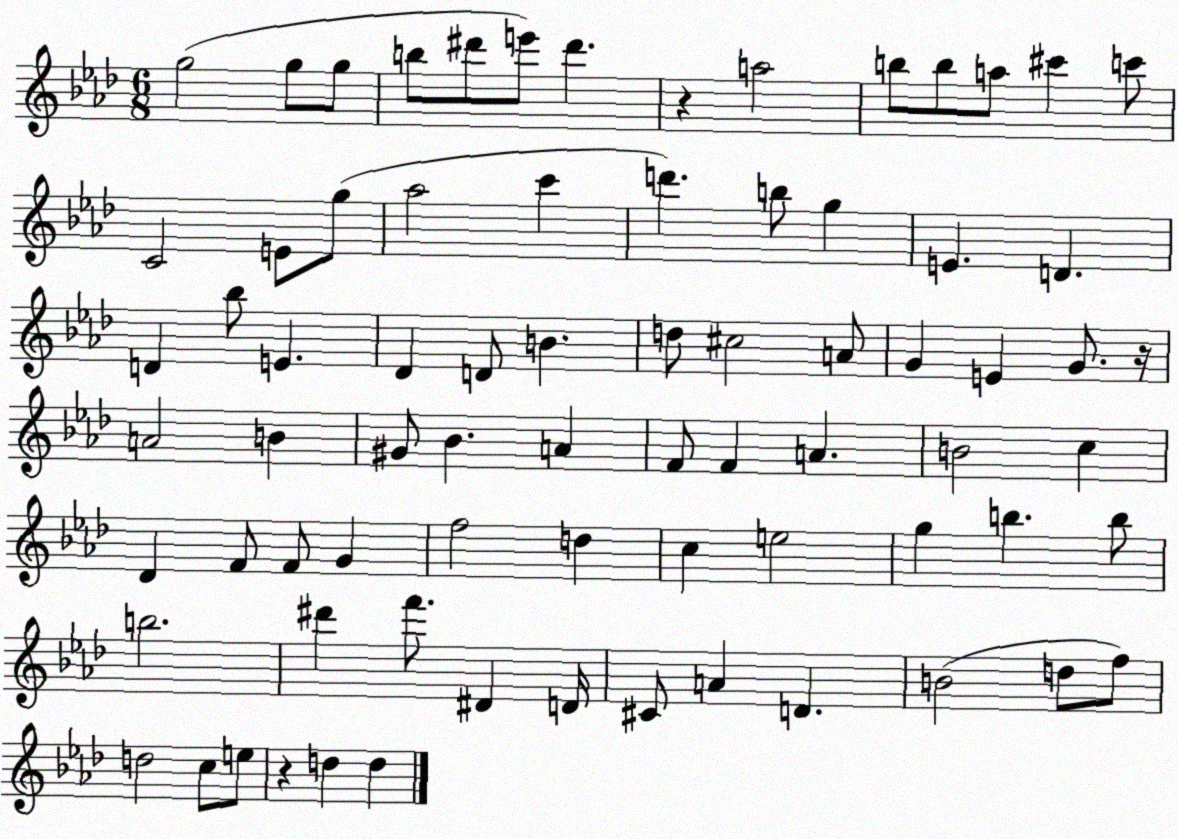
X:1
T:
M:6/8
L:1/8
K:Ab
(g4 g g | =b ^d' =e') ^d'3 | z2 =a4 | =b =b =a ^c'2 =c' |
C4 =E (g | a4 c'2 | =d'3) =b g2 | =E3 =D3 |
=D2 b =E3 | D2 =D =B3 | =d ^c4 =A | G2 =E2 G3/2 z/2 |
=A4 =B2 | ^G B3 =A2 | F F2 =A3 | =B4 c2 |
D2 F F G2 | f4 =d2 | c2 =e4 | g2 =b3 =b |
=b6 | ^d'2 f'3/2 ^D2 =D/2 | ^C =A2 =D3 | (=B4 =d f) |
=d4 c =e | z2 =d2 =d2 |]